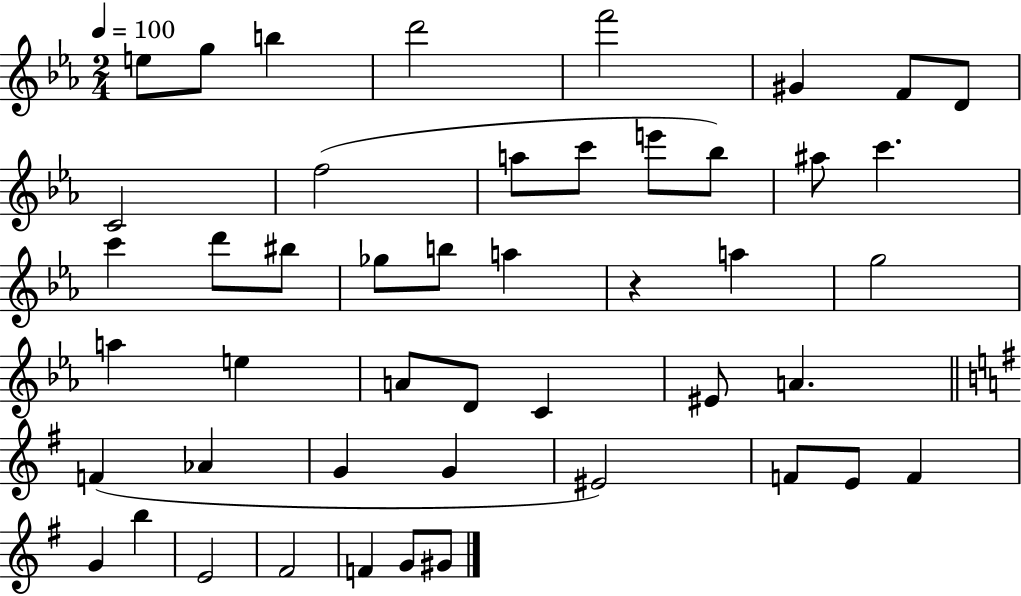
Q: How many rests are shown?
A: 1